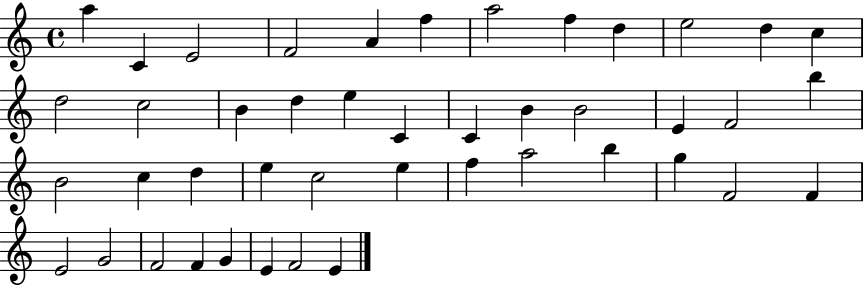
{
  \clef treble
  \time 4/4
  \defaultTimeSignature
  \key c \major
  a''4 c'4 e'2 | f'2 a'4 f''4 | a''2 f''4 d''4 | e''2 d''4 c''4 | \break d''2 c''2 | b'4 d''4 e''4 c'4 | c'4 b'4 b'2 | e'4 f'2 b''4 | \break b'2 c''4 d''4 | e''4 c''2 e''4 | f''4 a''2 b''4 | g''4 f'2 f'4 | \break e'2 g'2 | f'2 f'4 g'4 | e'4 f'2 e'4 | \bar "|."
}